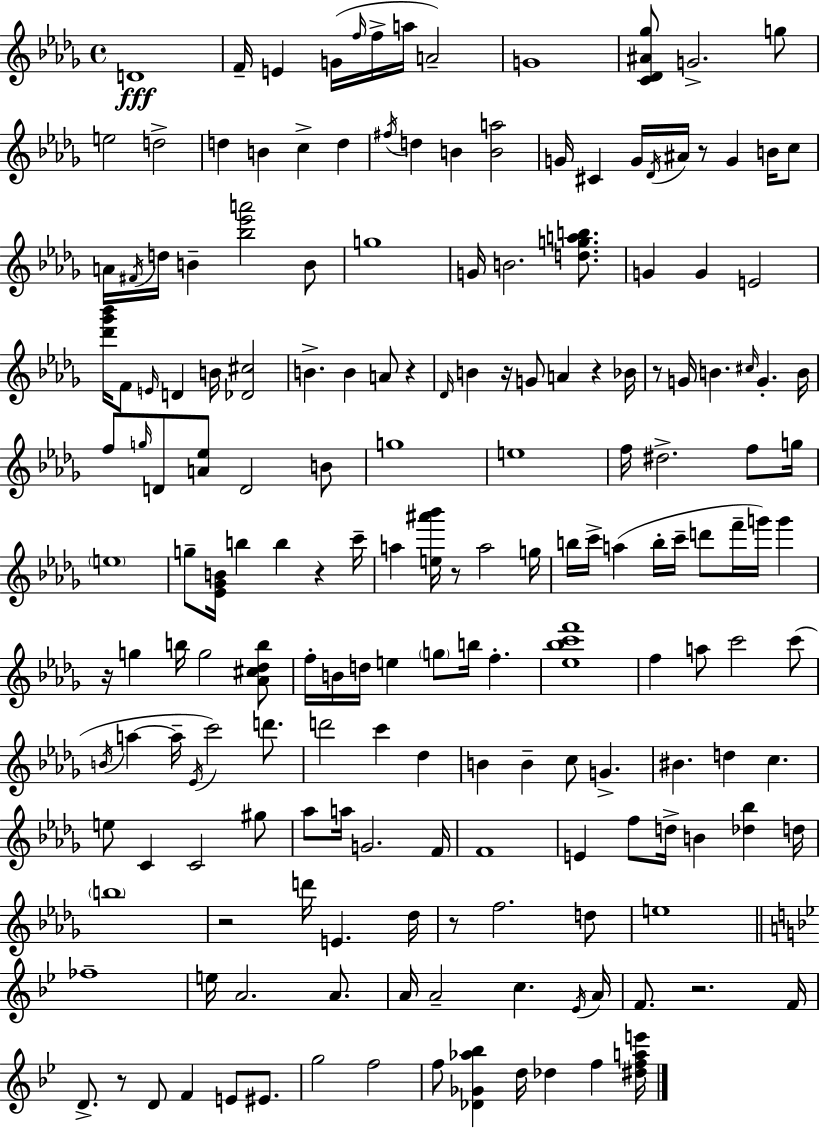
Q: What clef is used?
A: treble